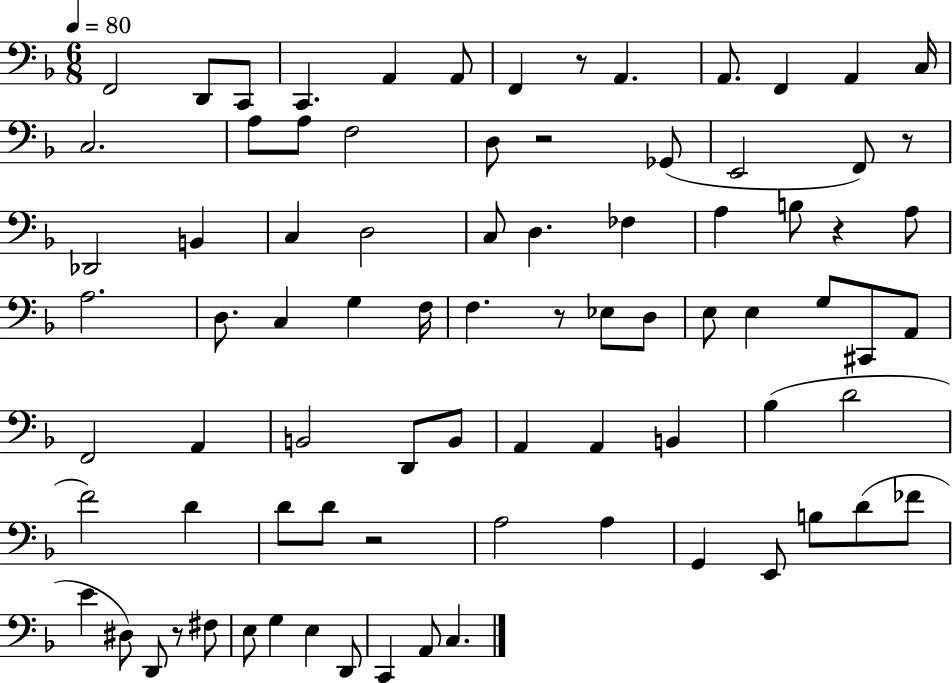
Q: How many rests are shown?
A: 7